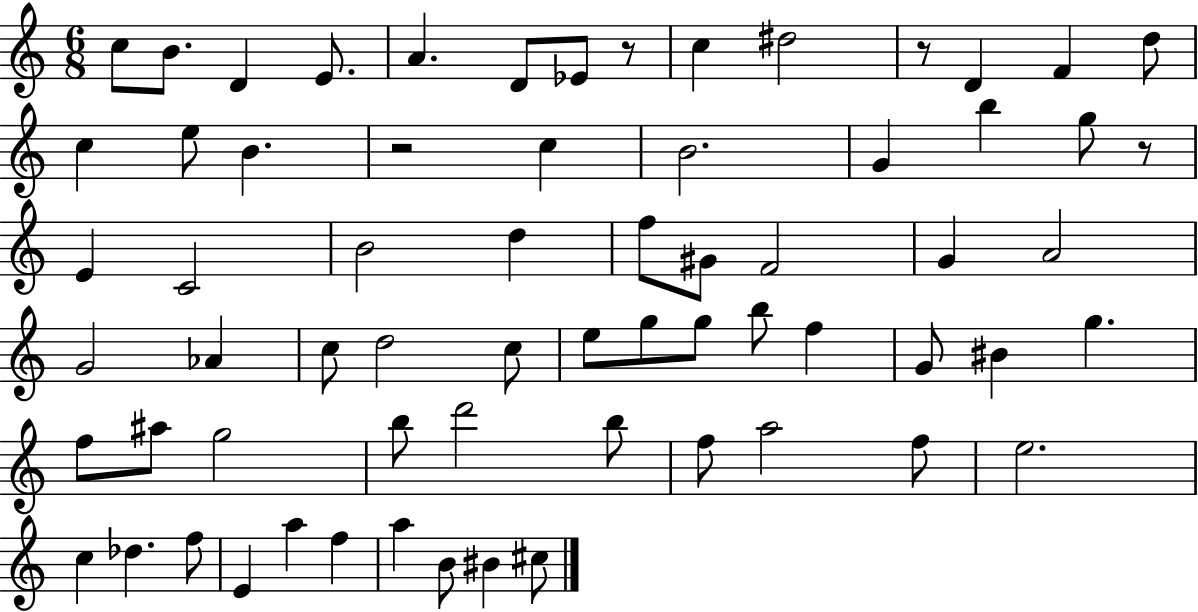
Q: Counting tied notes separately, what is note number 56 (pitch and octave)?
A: E4